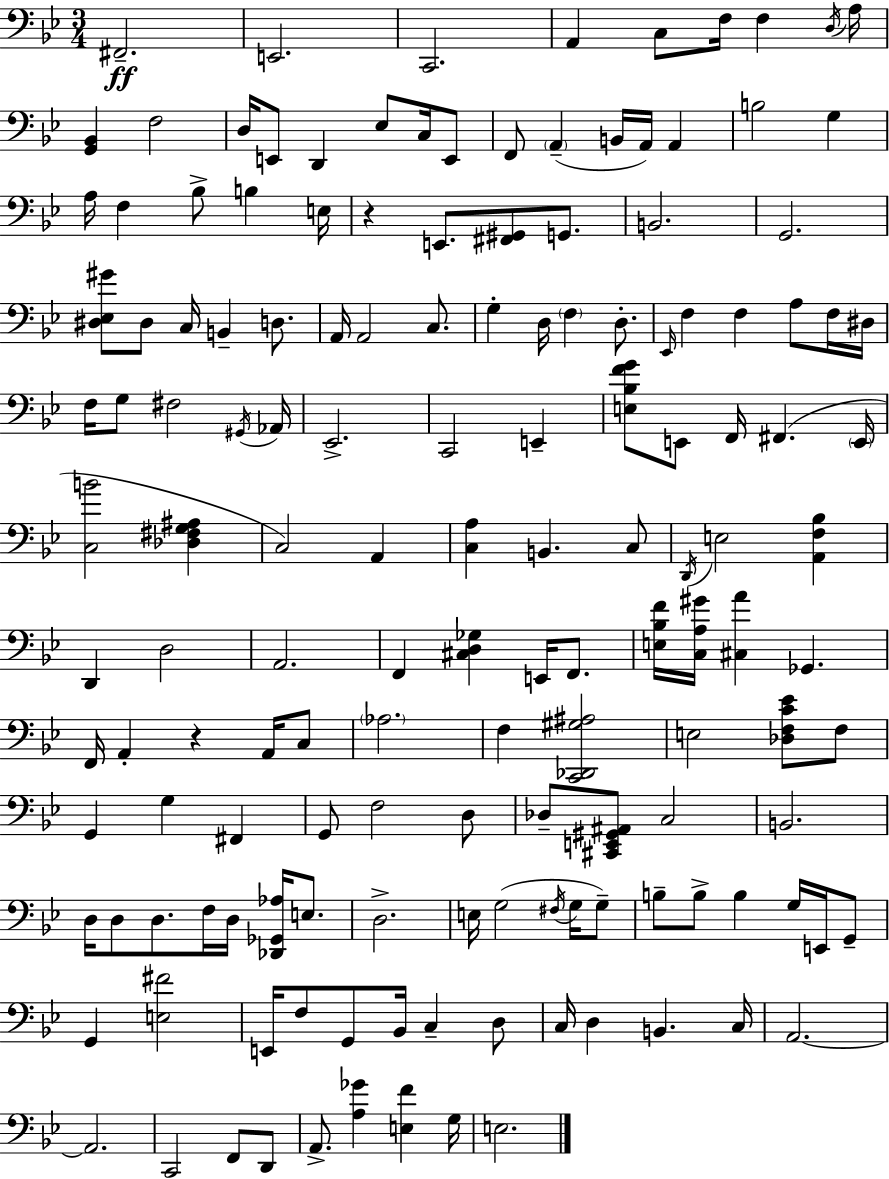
X:1
T:
M:3/4
L:1/8
K:Bb clef=bass
!ff!!tenuto!^F,,6 | =E,,6 | C,,6 | A,,2 C, F,/2 F,2 {/D,/2} A,/2 |
[G,,B,,]2 F,4 | D,/2 =E,, D,,2 _E, C,/2 =E,, | F,, (!tenuto!A,,2 =B,,/2 A,,/2) A,,2 | =B,4 G,2 |
A,/2 F,2 !accent!B, =B,2 =E,/2 | z2 =E,,3/2 [^F,,^G,,] =G,,3/2 | =B,,6 | G,,6 |
[^D,E,^G] ^D, C,/2 !tenuto!=B,,2 =D,3/2 | A,,/2 A,,4 C,3/2 | .G,2 D,/2 F,2 .D,3/2 | {E,,/2} F,2 F,2 A, F,/2 ^D,/2 |
F,/2 G, ^F,4 {/^G,,/2} _A,,/2 | !accent!E,,6 | C,,4 !tenuto!=E,,2 | [=E,B,FG] =E,, F,,/2 (^F,,3 =E,,/2 |
[C,=B]4 [_D,^F,G,^A,]2 | C,4) A,,2 | [C,A,]2 =B,,3 C, | {/D,,/2} =E,4 [A,,F,B,]2 |
D,,2 D,4 | A,,6 | F,,2 [^C,D,_G,]2 =E,,/2 F,,3/2 | [=E,B,F]/2 [C,A,^G]/2 [^C,A]2 _G,,3 |
F,,/2 .A,,2 z2 A,,/2 C, | _A,6 | F,2 [C,,_D,,^G,^A,]4 | =E,4 [_D,F,C_E] F, |
G,,2 G,2 ^F,,2 | G,, F,4 D, | !tenuto!_D, [^C,,=E,,^G,,^A,,] =C,4 | =B,,6 |
D,/2 D, D,3/2 F,/2 D,/2 [_D,,_G,,_A,]/2 =E,3/2 | !accent!D,6 | =E,/2 (G,4 {/^F,/2} G,/2 !tenuto!G,) | !tenuto!=B, !accent!=B, =B,2 G,/2 =E,,/2 !tenuto!G,, |
G,,2 [=E,^F]4 | =E,,/2 F, G,, B,,/2 !tenuto!C,2 D, | C,/2 D,2 =B,,3 C,/2 | A,,6- |
A,,6 | C,,4 F,, D,, | !accent!A,,3/2 [A,_G]2 [=E,F]2 =G,/2 | =E,6 |]